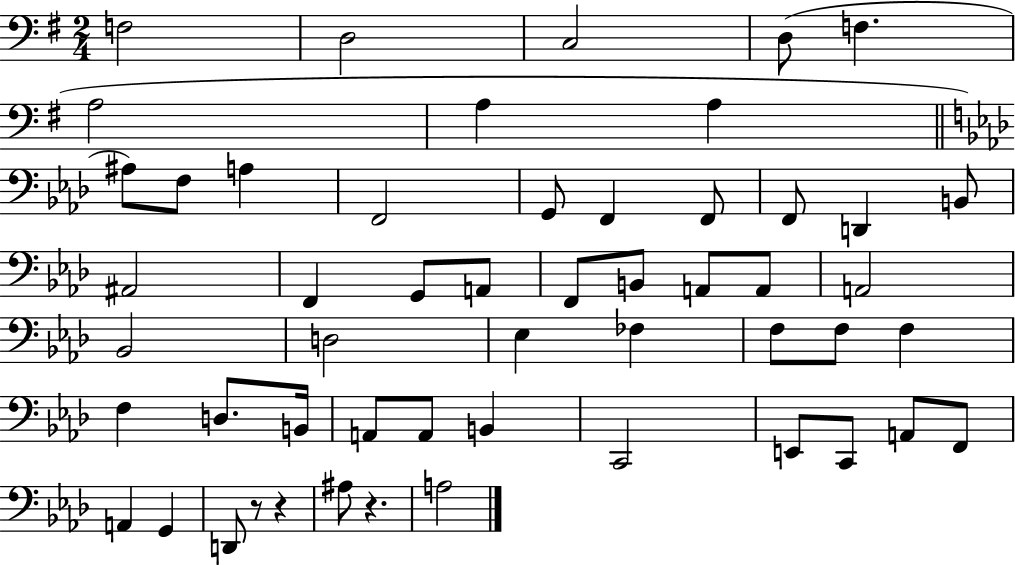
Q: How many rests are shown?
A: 3